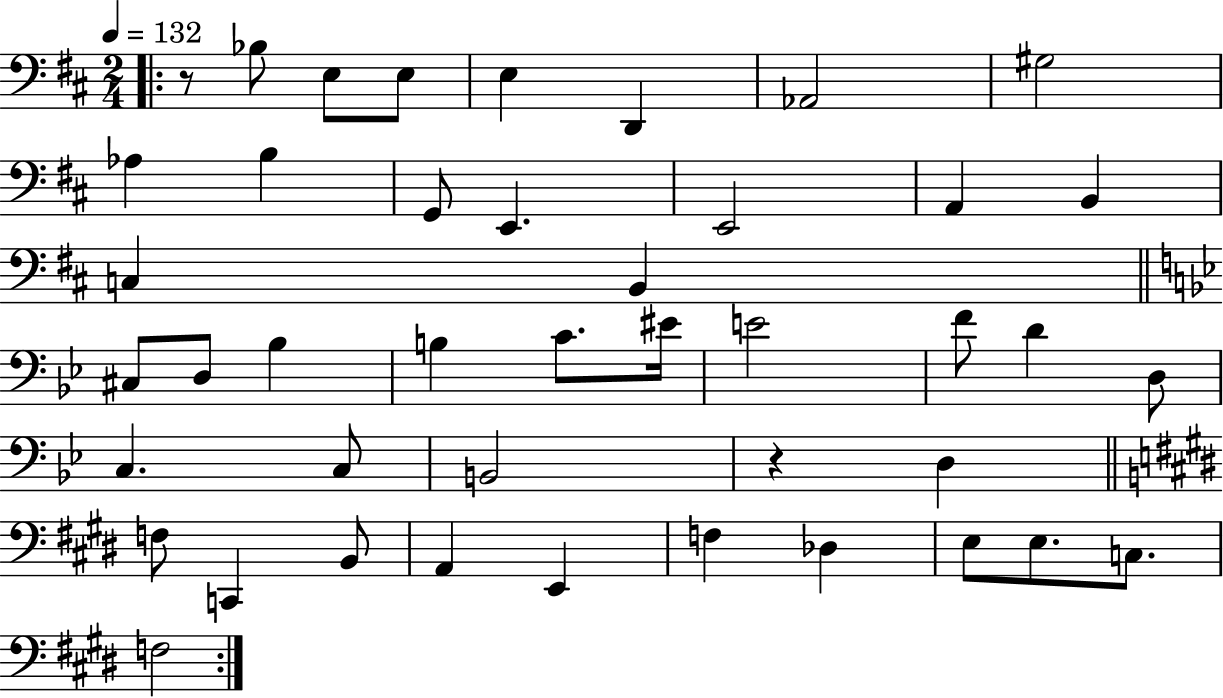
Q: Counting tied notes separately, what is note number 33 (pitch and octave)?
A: B2